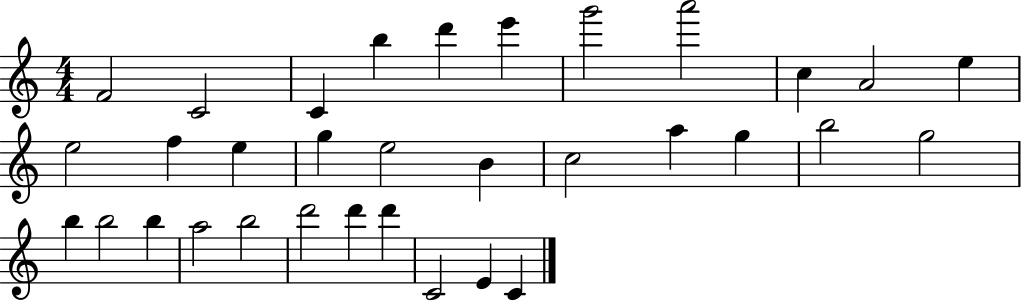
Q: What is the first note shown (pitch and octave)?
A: F4